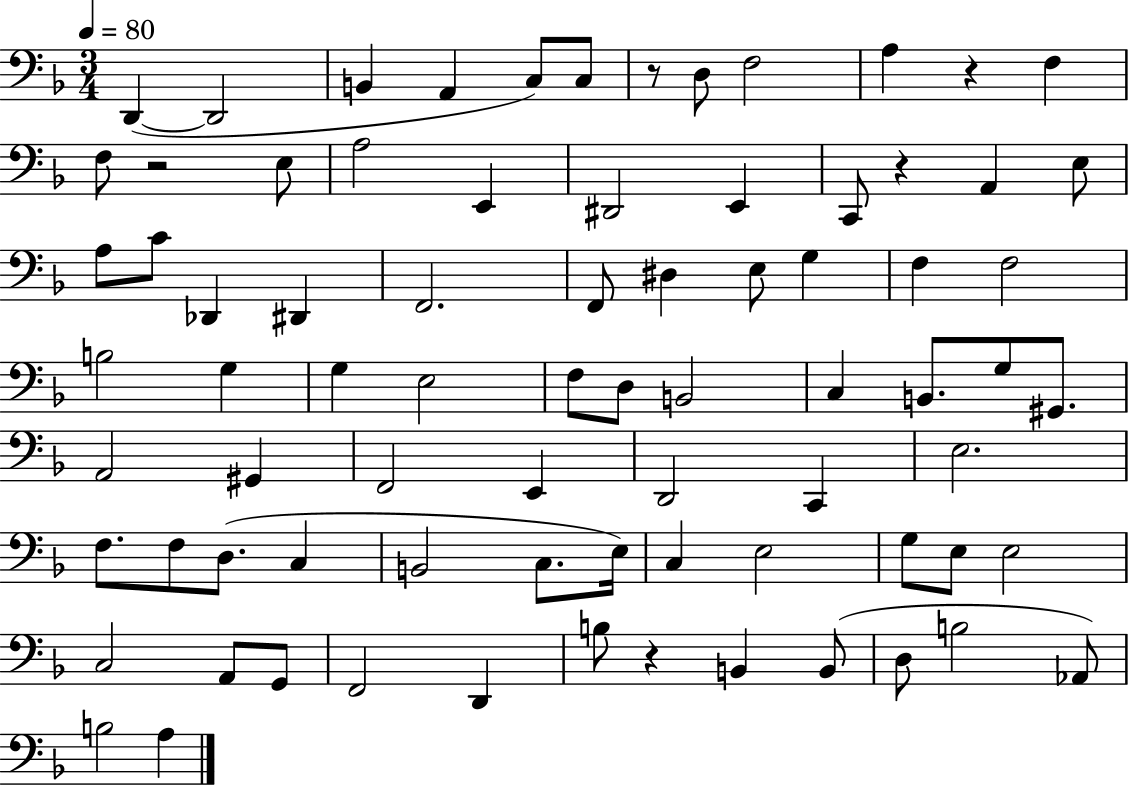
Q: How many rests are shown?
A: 5